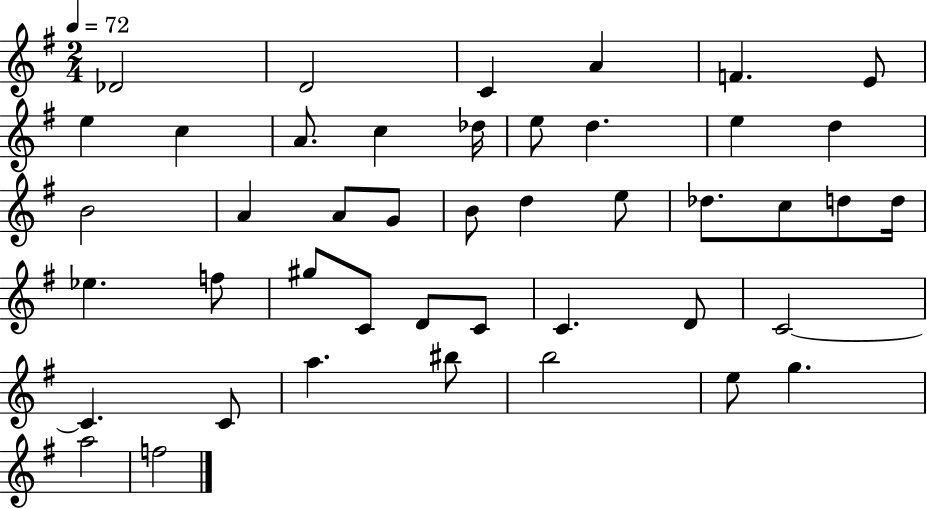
X:1
T:
M:2/4
L:1/8
Q:1/4=72
K:G
_D4 | D4 | C2 A2 | =F3 E |
e2 c2 | A3/2 c2 _d/2 | e d3 | e2 d2 |
B4 | A2 A G | B d2 e | _d3/2 c =d =d/2 |
_e3 =f | ^g C D C | C3 D | C4- |
C3 C | a3 ^b | b4 | e g3 |
a4 | =f4 |]